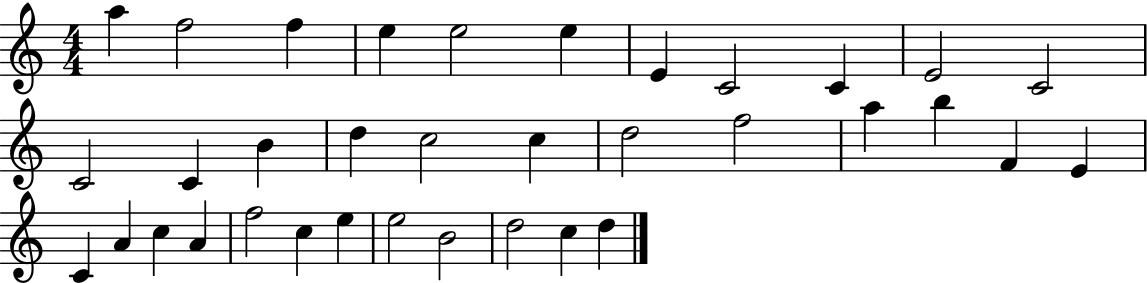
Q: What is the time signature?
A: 4/4